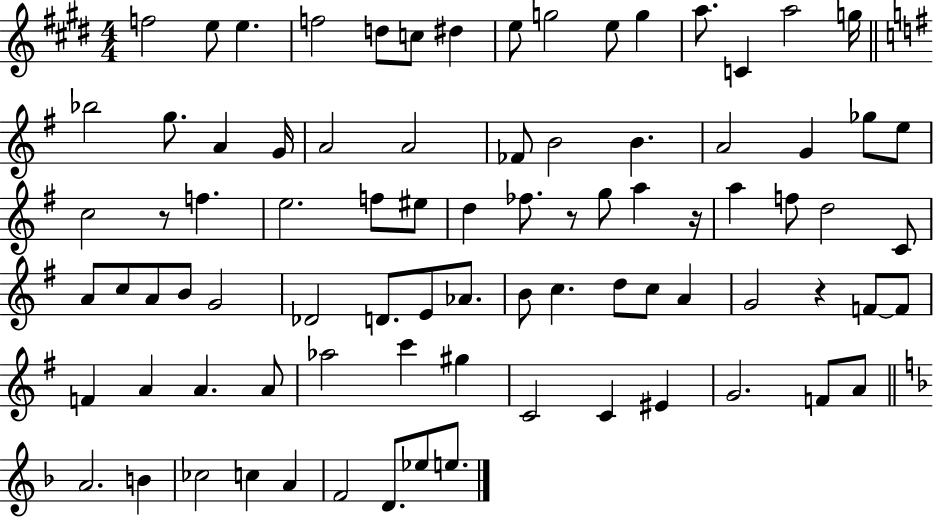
F5/h E5/e E5/q. F5/h D5/e C5/e D#5/q E5/e G5/h E5/e G5/q A5/e. C4/q A5/h G5/s Bb5/h G5/e. A4/q G4/s A4/h A4/h Fb4/e B4/h B4/q. A4/h G4/q Gb5/e E5/e C5/h R/e F5/q. E5/h. F5/e E#5/e D5/q Fb5/e. R/e G5/e A5/q R/s A5/q F5/e D5/h C4/e A4/e C5/e A4/e B4/e G4/h Db4/h D4/e. E4/e Ab4/e. B4/e C5/q. D5/e C5/e A4/q G4/h R/q F4/e F4/e F4/q A4/q A4/q. A4/e Ab5/h C6/q G#5/q C4/h C4/q E#4/q G4/h. F4/e A4/e A4/h. B4/q Cb5/h C5/q A4/q F4/h D4/e. Eb5/e E5/e.